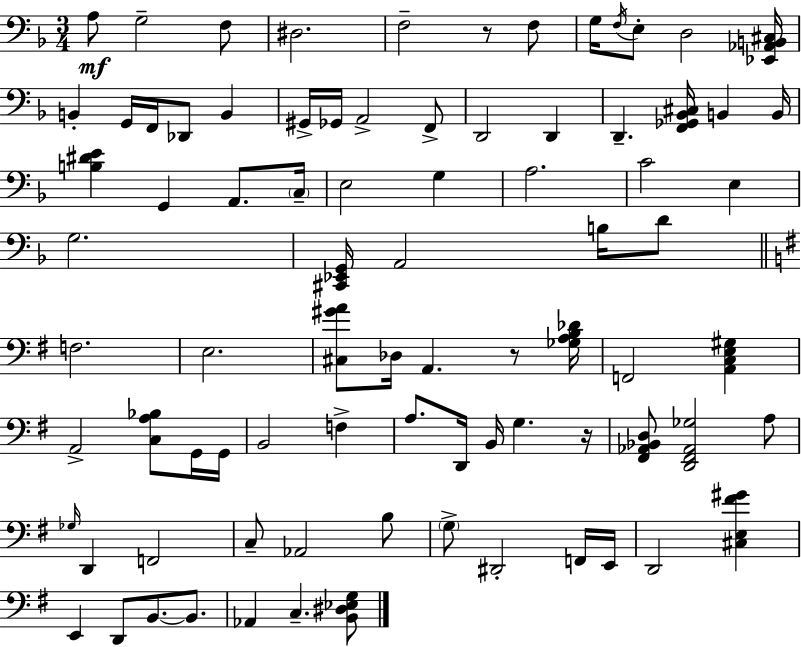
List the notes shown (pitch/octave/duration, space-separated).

A3/e G3/h F3/e D#3/h. F3/h R/e F3/e G3/s {F3/s} E3/e D3/h [Eb2,Ab2,B2,C#3]/s B2/q G2/s F2/s Db2/e B2/q G#2/s Gb2/s A2/h F2/e D2/h D2/q D2/q. [F2,Gb2,Bb2,C#3]/s B2/q B2/s [B3,D#4,E4]/q G2/q A2/e. C3/s E3/h G3/q A3/h. C4/h E3/q G3/h. [C#2,Eb2,G2]/s A2/h B3/s D4/e F3/h. E3/h. [C#3,G#4,A4]/e Db3/s A2/q. R/e [Gb3,A3,B3,Db4]/s F2/h [A2,C3,E3,G#3]/q A2/h [C3,A3,Bb3]/e G2/s G2/s B2/h F3/q A3/e. D2/s B2/s G3/q. R/s [F#2,Ab2,Bb2,D3]/e [D2,F#2,Ab2,Gb3]/h A3/e {Gb3/s} D2/q F2/h C3/e Ab2/h B3/e G3/e D#2/h F2/s E2/s D2/h [C#3,E3,F#4,G#4]/q E2/q D2/e B2/e. B2/e. Ab2/q C3/q. [B2,D#3,Eb3,G3]/e